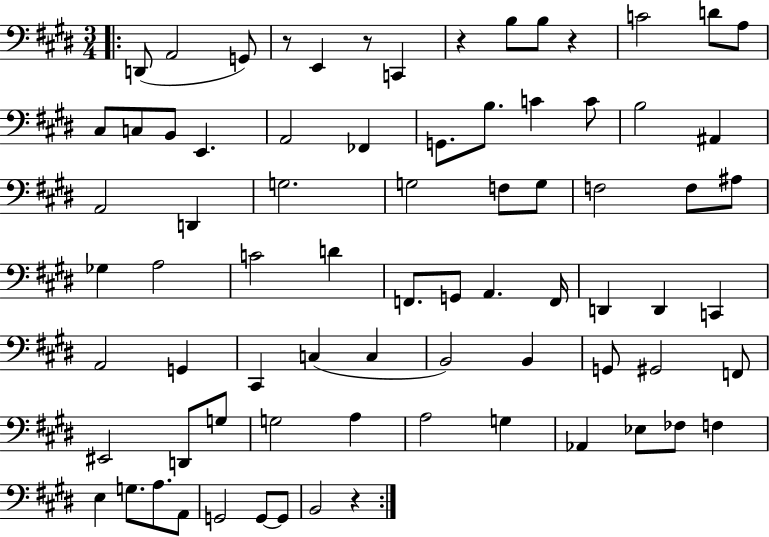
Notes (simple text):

D2/e A2/h G2/e R/e E2/q R/e C2/q R/q B3/e B3/e R/q C4/h D4/e A3/e C#3/e C3/e B2/e E2/q. A2/h Fb2/q G2/e. B3/e. C4/q C4/e B3/h A#2/q A2/h D2/q G3/h. G3/h F3/e G3/e F3/h F3/e A#3/e Gb3/q A3/h C4/h D4/q F2/e. G2/e A2/q. F2/s D2/q D2/q C2/q A2/h G2/q C#2/q C3/q C3/q B2/h B2/q G2/e G#2/h F2/e E#2/h D2/e G3/e G3/h A3/q A3/h G3/q Ab2/q Eb3/e Fb3/e F3/q E3/q G3/e. A3/e. A2/e G2/h G2/e G2/e B2/h R/q